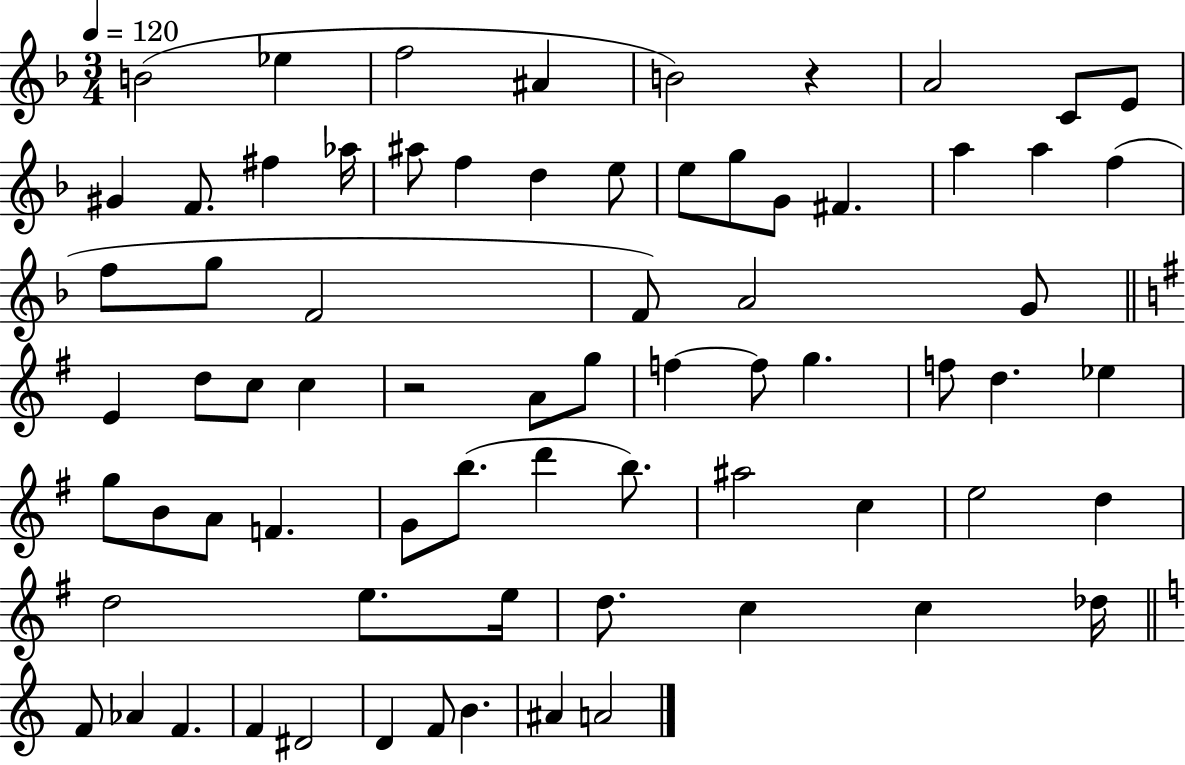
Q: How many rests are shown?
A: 2